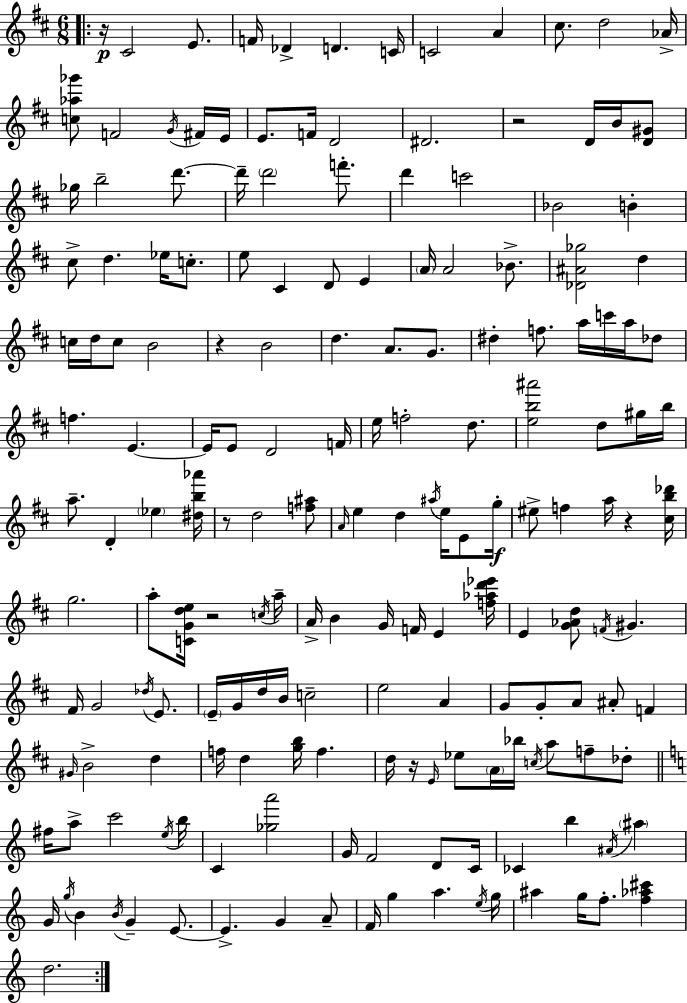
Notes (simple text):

R/s C#4/h E4/e. F4/s Db4/q D4/q. C4/s C4/h A4/q C#5/e. D5/h Ab4/s [C5,Ab5,Gb6]/e F4/h {G4/s} F#4/s E4/s E4/e. F4/s D4/h D#4/h. R/h D4/s B4/s [D4,G#4]/e Gb5/s B5/h D6/e. D6/s D6/h F6/e. D6/q C6/h Bb4/h B4/q C#5/e D5/q. Eb5/s C5/e. E5/e C#4/q D4/e E4/q A4/s A4/h Bb4/e. [Db4,A#4,Gb5]/h D5/q C5/s D5/s C5/e B4/h R/q B4/h D5/q. A4/e. G4/e. D#5/q F5/e. A5/s C6/s A5/s Db5/e F5/q. E4/q. E4/s E4/e D4/h F4/s E5/s F5/h D5/e. [E5,B5,A#6]/h D5/e G#5/s B5/s A5/e. D4/q Eb5/q [D#5,B5,Ab6]/s R/e D5/h [F5,A#5]/e {A4/s} E5/q D5/q {A#5/s} E5/s E4/e G5/s E#5/e F5/q A5/s R/q [C#5,B5,Db6]/s G5/h. A5/e [C4,G4,D5,E5]/s R/h {C5/s} A5/s A4/s B4/q G4/s F4/s E4/q [F5,Ab5,D6,Eb6]/s E4/q [G4,Ab4,D5]/e {F4/s} G#4/q. F#4/s G4/h {Db5/s} E4/e. E4/s G4/s D5/s B4/s C5/h E5/h A4/q G4/e G4/e A4/e A#4/e F4/q {G#4/s} B4/h D5/q F5/s D5/q [G5,B5]/s F5/q. D5/s R/s {E4/s} Eb5/e A4/s Bb5/s {C5/s} A5/e F5/e Db5/e F#5/s A5/e C6/h {E5/s} B5/s C4/q [Gb5,A6]/h G4/s F4/h D4/e C4/s Cb4/q B5/q {A#4/s} A#5/q G4/s {G5/s} B4/q {B4/s} G4/q E4/e. E4/q. G4/q A4/e F4/s G5/q A5/q. {E5/s} G5/s A#5/q G5/s F5/e. [F5,Ab5,C#6]/q D5/h.